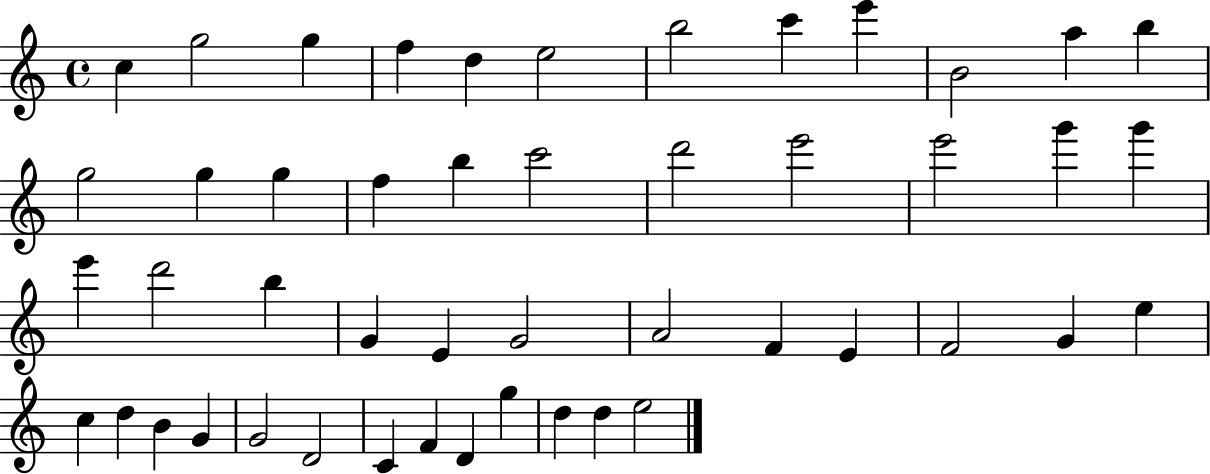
X:1
T:
M:C
L:1/8
K:C
c2 g4 g2 | f2 d2 e4 | b4 c'2 e'2 | B4 a2 b2 |
g4 g2 g2 | f2 b2 c'4 | d'4 e'4 | e'4 g'2 g'2 |
e'2 d'4 b2 | G2 E2 G4 | A4 F2 E2 | F4 G2 e2 |
c2 d2 B2 G2 | G4 D4 | C2 F2 D2 g2 | d2 d2 e4 |]